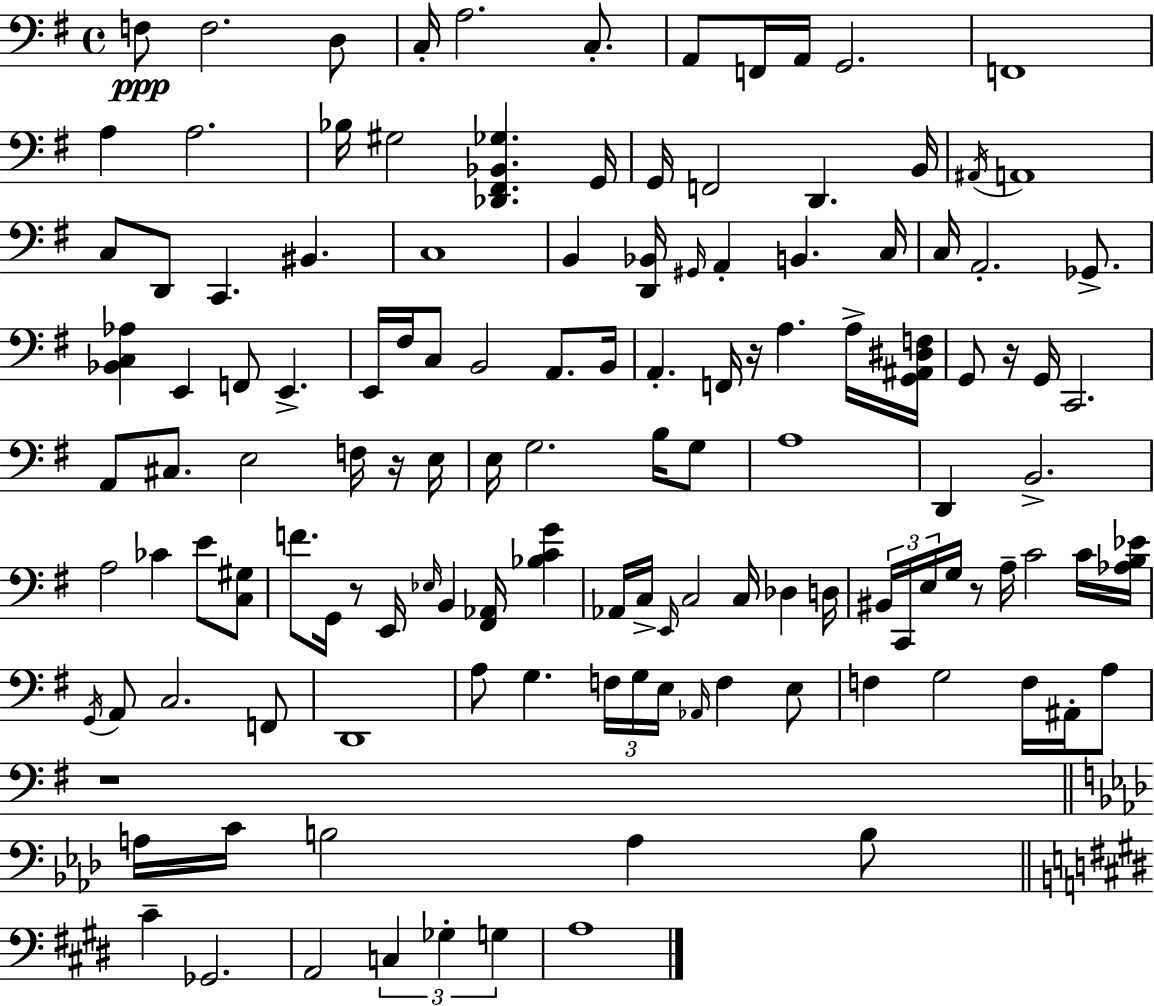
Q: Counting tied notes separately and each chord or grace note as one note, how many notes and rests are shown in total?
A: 129